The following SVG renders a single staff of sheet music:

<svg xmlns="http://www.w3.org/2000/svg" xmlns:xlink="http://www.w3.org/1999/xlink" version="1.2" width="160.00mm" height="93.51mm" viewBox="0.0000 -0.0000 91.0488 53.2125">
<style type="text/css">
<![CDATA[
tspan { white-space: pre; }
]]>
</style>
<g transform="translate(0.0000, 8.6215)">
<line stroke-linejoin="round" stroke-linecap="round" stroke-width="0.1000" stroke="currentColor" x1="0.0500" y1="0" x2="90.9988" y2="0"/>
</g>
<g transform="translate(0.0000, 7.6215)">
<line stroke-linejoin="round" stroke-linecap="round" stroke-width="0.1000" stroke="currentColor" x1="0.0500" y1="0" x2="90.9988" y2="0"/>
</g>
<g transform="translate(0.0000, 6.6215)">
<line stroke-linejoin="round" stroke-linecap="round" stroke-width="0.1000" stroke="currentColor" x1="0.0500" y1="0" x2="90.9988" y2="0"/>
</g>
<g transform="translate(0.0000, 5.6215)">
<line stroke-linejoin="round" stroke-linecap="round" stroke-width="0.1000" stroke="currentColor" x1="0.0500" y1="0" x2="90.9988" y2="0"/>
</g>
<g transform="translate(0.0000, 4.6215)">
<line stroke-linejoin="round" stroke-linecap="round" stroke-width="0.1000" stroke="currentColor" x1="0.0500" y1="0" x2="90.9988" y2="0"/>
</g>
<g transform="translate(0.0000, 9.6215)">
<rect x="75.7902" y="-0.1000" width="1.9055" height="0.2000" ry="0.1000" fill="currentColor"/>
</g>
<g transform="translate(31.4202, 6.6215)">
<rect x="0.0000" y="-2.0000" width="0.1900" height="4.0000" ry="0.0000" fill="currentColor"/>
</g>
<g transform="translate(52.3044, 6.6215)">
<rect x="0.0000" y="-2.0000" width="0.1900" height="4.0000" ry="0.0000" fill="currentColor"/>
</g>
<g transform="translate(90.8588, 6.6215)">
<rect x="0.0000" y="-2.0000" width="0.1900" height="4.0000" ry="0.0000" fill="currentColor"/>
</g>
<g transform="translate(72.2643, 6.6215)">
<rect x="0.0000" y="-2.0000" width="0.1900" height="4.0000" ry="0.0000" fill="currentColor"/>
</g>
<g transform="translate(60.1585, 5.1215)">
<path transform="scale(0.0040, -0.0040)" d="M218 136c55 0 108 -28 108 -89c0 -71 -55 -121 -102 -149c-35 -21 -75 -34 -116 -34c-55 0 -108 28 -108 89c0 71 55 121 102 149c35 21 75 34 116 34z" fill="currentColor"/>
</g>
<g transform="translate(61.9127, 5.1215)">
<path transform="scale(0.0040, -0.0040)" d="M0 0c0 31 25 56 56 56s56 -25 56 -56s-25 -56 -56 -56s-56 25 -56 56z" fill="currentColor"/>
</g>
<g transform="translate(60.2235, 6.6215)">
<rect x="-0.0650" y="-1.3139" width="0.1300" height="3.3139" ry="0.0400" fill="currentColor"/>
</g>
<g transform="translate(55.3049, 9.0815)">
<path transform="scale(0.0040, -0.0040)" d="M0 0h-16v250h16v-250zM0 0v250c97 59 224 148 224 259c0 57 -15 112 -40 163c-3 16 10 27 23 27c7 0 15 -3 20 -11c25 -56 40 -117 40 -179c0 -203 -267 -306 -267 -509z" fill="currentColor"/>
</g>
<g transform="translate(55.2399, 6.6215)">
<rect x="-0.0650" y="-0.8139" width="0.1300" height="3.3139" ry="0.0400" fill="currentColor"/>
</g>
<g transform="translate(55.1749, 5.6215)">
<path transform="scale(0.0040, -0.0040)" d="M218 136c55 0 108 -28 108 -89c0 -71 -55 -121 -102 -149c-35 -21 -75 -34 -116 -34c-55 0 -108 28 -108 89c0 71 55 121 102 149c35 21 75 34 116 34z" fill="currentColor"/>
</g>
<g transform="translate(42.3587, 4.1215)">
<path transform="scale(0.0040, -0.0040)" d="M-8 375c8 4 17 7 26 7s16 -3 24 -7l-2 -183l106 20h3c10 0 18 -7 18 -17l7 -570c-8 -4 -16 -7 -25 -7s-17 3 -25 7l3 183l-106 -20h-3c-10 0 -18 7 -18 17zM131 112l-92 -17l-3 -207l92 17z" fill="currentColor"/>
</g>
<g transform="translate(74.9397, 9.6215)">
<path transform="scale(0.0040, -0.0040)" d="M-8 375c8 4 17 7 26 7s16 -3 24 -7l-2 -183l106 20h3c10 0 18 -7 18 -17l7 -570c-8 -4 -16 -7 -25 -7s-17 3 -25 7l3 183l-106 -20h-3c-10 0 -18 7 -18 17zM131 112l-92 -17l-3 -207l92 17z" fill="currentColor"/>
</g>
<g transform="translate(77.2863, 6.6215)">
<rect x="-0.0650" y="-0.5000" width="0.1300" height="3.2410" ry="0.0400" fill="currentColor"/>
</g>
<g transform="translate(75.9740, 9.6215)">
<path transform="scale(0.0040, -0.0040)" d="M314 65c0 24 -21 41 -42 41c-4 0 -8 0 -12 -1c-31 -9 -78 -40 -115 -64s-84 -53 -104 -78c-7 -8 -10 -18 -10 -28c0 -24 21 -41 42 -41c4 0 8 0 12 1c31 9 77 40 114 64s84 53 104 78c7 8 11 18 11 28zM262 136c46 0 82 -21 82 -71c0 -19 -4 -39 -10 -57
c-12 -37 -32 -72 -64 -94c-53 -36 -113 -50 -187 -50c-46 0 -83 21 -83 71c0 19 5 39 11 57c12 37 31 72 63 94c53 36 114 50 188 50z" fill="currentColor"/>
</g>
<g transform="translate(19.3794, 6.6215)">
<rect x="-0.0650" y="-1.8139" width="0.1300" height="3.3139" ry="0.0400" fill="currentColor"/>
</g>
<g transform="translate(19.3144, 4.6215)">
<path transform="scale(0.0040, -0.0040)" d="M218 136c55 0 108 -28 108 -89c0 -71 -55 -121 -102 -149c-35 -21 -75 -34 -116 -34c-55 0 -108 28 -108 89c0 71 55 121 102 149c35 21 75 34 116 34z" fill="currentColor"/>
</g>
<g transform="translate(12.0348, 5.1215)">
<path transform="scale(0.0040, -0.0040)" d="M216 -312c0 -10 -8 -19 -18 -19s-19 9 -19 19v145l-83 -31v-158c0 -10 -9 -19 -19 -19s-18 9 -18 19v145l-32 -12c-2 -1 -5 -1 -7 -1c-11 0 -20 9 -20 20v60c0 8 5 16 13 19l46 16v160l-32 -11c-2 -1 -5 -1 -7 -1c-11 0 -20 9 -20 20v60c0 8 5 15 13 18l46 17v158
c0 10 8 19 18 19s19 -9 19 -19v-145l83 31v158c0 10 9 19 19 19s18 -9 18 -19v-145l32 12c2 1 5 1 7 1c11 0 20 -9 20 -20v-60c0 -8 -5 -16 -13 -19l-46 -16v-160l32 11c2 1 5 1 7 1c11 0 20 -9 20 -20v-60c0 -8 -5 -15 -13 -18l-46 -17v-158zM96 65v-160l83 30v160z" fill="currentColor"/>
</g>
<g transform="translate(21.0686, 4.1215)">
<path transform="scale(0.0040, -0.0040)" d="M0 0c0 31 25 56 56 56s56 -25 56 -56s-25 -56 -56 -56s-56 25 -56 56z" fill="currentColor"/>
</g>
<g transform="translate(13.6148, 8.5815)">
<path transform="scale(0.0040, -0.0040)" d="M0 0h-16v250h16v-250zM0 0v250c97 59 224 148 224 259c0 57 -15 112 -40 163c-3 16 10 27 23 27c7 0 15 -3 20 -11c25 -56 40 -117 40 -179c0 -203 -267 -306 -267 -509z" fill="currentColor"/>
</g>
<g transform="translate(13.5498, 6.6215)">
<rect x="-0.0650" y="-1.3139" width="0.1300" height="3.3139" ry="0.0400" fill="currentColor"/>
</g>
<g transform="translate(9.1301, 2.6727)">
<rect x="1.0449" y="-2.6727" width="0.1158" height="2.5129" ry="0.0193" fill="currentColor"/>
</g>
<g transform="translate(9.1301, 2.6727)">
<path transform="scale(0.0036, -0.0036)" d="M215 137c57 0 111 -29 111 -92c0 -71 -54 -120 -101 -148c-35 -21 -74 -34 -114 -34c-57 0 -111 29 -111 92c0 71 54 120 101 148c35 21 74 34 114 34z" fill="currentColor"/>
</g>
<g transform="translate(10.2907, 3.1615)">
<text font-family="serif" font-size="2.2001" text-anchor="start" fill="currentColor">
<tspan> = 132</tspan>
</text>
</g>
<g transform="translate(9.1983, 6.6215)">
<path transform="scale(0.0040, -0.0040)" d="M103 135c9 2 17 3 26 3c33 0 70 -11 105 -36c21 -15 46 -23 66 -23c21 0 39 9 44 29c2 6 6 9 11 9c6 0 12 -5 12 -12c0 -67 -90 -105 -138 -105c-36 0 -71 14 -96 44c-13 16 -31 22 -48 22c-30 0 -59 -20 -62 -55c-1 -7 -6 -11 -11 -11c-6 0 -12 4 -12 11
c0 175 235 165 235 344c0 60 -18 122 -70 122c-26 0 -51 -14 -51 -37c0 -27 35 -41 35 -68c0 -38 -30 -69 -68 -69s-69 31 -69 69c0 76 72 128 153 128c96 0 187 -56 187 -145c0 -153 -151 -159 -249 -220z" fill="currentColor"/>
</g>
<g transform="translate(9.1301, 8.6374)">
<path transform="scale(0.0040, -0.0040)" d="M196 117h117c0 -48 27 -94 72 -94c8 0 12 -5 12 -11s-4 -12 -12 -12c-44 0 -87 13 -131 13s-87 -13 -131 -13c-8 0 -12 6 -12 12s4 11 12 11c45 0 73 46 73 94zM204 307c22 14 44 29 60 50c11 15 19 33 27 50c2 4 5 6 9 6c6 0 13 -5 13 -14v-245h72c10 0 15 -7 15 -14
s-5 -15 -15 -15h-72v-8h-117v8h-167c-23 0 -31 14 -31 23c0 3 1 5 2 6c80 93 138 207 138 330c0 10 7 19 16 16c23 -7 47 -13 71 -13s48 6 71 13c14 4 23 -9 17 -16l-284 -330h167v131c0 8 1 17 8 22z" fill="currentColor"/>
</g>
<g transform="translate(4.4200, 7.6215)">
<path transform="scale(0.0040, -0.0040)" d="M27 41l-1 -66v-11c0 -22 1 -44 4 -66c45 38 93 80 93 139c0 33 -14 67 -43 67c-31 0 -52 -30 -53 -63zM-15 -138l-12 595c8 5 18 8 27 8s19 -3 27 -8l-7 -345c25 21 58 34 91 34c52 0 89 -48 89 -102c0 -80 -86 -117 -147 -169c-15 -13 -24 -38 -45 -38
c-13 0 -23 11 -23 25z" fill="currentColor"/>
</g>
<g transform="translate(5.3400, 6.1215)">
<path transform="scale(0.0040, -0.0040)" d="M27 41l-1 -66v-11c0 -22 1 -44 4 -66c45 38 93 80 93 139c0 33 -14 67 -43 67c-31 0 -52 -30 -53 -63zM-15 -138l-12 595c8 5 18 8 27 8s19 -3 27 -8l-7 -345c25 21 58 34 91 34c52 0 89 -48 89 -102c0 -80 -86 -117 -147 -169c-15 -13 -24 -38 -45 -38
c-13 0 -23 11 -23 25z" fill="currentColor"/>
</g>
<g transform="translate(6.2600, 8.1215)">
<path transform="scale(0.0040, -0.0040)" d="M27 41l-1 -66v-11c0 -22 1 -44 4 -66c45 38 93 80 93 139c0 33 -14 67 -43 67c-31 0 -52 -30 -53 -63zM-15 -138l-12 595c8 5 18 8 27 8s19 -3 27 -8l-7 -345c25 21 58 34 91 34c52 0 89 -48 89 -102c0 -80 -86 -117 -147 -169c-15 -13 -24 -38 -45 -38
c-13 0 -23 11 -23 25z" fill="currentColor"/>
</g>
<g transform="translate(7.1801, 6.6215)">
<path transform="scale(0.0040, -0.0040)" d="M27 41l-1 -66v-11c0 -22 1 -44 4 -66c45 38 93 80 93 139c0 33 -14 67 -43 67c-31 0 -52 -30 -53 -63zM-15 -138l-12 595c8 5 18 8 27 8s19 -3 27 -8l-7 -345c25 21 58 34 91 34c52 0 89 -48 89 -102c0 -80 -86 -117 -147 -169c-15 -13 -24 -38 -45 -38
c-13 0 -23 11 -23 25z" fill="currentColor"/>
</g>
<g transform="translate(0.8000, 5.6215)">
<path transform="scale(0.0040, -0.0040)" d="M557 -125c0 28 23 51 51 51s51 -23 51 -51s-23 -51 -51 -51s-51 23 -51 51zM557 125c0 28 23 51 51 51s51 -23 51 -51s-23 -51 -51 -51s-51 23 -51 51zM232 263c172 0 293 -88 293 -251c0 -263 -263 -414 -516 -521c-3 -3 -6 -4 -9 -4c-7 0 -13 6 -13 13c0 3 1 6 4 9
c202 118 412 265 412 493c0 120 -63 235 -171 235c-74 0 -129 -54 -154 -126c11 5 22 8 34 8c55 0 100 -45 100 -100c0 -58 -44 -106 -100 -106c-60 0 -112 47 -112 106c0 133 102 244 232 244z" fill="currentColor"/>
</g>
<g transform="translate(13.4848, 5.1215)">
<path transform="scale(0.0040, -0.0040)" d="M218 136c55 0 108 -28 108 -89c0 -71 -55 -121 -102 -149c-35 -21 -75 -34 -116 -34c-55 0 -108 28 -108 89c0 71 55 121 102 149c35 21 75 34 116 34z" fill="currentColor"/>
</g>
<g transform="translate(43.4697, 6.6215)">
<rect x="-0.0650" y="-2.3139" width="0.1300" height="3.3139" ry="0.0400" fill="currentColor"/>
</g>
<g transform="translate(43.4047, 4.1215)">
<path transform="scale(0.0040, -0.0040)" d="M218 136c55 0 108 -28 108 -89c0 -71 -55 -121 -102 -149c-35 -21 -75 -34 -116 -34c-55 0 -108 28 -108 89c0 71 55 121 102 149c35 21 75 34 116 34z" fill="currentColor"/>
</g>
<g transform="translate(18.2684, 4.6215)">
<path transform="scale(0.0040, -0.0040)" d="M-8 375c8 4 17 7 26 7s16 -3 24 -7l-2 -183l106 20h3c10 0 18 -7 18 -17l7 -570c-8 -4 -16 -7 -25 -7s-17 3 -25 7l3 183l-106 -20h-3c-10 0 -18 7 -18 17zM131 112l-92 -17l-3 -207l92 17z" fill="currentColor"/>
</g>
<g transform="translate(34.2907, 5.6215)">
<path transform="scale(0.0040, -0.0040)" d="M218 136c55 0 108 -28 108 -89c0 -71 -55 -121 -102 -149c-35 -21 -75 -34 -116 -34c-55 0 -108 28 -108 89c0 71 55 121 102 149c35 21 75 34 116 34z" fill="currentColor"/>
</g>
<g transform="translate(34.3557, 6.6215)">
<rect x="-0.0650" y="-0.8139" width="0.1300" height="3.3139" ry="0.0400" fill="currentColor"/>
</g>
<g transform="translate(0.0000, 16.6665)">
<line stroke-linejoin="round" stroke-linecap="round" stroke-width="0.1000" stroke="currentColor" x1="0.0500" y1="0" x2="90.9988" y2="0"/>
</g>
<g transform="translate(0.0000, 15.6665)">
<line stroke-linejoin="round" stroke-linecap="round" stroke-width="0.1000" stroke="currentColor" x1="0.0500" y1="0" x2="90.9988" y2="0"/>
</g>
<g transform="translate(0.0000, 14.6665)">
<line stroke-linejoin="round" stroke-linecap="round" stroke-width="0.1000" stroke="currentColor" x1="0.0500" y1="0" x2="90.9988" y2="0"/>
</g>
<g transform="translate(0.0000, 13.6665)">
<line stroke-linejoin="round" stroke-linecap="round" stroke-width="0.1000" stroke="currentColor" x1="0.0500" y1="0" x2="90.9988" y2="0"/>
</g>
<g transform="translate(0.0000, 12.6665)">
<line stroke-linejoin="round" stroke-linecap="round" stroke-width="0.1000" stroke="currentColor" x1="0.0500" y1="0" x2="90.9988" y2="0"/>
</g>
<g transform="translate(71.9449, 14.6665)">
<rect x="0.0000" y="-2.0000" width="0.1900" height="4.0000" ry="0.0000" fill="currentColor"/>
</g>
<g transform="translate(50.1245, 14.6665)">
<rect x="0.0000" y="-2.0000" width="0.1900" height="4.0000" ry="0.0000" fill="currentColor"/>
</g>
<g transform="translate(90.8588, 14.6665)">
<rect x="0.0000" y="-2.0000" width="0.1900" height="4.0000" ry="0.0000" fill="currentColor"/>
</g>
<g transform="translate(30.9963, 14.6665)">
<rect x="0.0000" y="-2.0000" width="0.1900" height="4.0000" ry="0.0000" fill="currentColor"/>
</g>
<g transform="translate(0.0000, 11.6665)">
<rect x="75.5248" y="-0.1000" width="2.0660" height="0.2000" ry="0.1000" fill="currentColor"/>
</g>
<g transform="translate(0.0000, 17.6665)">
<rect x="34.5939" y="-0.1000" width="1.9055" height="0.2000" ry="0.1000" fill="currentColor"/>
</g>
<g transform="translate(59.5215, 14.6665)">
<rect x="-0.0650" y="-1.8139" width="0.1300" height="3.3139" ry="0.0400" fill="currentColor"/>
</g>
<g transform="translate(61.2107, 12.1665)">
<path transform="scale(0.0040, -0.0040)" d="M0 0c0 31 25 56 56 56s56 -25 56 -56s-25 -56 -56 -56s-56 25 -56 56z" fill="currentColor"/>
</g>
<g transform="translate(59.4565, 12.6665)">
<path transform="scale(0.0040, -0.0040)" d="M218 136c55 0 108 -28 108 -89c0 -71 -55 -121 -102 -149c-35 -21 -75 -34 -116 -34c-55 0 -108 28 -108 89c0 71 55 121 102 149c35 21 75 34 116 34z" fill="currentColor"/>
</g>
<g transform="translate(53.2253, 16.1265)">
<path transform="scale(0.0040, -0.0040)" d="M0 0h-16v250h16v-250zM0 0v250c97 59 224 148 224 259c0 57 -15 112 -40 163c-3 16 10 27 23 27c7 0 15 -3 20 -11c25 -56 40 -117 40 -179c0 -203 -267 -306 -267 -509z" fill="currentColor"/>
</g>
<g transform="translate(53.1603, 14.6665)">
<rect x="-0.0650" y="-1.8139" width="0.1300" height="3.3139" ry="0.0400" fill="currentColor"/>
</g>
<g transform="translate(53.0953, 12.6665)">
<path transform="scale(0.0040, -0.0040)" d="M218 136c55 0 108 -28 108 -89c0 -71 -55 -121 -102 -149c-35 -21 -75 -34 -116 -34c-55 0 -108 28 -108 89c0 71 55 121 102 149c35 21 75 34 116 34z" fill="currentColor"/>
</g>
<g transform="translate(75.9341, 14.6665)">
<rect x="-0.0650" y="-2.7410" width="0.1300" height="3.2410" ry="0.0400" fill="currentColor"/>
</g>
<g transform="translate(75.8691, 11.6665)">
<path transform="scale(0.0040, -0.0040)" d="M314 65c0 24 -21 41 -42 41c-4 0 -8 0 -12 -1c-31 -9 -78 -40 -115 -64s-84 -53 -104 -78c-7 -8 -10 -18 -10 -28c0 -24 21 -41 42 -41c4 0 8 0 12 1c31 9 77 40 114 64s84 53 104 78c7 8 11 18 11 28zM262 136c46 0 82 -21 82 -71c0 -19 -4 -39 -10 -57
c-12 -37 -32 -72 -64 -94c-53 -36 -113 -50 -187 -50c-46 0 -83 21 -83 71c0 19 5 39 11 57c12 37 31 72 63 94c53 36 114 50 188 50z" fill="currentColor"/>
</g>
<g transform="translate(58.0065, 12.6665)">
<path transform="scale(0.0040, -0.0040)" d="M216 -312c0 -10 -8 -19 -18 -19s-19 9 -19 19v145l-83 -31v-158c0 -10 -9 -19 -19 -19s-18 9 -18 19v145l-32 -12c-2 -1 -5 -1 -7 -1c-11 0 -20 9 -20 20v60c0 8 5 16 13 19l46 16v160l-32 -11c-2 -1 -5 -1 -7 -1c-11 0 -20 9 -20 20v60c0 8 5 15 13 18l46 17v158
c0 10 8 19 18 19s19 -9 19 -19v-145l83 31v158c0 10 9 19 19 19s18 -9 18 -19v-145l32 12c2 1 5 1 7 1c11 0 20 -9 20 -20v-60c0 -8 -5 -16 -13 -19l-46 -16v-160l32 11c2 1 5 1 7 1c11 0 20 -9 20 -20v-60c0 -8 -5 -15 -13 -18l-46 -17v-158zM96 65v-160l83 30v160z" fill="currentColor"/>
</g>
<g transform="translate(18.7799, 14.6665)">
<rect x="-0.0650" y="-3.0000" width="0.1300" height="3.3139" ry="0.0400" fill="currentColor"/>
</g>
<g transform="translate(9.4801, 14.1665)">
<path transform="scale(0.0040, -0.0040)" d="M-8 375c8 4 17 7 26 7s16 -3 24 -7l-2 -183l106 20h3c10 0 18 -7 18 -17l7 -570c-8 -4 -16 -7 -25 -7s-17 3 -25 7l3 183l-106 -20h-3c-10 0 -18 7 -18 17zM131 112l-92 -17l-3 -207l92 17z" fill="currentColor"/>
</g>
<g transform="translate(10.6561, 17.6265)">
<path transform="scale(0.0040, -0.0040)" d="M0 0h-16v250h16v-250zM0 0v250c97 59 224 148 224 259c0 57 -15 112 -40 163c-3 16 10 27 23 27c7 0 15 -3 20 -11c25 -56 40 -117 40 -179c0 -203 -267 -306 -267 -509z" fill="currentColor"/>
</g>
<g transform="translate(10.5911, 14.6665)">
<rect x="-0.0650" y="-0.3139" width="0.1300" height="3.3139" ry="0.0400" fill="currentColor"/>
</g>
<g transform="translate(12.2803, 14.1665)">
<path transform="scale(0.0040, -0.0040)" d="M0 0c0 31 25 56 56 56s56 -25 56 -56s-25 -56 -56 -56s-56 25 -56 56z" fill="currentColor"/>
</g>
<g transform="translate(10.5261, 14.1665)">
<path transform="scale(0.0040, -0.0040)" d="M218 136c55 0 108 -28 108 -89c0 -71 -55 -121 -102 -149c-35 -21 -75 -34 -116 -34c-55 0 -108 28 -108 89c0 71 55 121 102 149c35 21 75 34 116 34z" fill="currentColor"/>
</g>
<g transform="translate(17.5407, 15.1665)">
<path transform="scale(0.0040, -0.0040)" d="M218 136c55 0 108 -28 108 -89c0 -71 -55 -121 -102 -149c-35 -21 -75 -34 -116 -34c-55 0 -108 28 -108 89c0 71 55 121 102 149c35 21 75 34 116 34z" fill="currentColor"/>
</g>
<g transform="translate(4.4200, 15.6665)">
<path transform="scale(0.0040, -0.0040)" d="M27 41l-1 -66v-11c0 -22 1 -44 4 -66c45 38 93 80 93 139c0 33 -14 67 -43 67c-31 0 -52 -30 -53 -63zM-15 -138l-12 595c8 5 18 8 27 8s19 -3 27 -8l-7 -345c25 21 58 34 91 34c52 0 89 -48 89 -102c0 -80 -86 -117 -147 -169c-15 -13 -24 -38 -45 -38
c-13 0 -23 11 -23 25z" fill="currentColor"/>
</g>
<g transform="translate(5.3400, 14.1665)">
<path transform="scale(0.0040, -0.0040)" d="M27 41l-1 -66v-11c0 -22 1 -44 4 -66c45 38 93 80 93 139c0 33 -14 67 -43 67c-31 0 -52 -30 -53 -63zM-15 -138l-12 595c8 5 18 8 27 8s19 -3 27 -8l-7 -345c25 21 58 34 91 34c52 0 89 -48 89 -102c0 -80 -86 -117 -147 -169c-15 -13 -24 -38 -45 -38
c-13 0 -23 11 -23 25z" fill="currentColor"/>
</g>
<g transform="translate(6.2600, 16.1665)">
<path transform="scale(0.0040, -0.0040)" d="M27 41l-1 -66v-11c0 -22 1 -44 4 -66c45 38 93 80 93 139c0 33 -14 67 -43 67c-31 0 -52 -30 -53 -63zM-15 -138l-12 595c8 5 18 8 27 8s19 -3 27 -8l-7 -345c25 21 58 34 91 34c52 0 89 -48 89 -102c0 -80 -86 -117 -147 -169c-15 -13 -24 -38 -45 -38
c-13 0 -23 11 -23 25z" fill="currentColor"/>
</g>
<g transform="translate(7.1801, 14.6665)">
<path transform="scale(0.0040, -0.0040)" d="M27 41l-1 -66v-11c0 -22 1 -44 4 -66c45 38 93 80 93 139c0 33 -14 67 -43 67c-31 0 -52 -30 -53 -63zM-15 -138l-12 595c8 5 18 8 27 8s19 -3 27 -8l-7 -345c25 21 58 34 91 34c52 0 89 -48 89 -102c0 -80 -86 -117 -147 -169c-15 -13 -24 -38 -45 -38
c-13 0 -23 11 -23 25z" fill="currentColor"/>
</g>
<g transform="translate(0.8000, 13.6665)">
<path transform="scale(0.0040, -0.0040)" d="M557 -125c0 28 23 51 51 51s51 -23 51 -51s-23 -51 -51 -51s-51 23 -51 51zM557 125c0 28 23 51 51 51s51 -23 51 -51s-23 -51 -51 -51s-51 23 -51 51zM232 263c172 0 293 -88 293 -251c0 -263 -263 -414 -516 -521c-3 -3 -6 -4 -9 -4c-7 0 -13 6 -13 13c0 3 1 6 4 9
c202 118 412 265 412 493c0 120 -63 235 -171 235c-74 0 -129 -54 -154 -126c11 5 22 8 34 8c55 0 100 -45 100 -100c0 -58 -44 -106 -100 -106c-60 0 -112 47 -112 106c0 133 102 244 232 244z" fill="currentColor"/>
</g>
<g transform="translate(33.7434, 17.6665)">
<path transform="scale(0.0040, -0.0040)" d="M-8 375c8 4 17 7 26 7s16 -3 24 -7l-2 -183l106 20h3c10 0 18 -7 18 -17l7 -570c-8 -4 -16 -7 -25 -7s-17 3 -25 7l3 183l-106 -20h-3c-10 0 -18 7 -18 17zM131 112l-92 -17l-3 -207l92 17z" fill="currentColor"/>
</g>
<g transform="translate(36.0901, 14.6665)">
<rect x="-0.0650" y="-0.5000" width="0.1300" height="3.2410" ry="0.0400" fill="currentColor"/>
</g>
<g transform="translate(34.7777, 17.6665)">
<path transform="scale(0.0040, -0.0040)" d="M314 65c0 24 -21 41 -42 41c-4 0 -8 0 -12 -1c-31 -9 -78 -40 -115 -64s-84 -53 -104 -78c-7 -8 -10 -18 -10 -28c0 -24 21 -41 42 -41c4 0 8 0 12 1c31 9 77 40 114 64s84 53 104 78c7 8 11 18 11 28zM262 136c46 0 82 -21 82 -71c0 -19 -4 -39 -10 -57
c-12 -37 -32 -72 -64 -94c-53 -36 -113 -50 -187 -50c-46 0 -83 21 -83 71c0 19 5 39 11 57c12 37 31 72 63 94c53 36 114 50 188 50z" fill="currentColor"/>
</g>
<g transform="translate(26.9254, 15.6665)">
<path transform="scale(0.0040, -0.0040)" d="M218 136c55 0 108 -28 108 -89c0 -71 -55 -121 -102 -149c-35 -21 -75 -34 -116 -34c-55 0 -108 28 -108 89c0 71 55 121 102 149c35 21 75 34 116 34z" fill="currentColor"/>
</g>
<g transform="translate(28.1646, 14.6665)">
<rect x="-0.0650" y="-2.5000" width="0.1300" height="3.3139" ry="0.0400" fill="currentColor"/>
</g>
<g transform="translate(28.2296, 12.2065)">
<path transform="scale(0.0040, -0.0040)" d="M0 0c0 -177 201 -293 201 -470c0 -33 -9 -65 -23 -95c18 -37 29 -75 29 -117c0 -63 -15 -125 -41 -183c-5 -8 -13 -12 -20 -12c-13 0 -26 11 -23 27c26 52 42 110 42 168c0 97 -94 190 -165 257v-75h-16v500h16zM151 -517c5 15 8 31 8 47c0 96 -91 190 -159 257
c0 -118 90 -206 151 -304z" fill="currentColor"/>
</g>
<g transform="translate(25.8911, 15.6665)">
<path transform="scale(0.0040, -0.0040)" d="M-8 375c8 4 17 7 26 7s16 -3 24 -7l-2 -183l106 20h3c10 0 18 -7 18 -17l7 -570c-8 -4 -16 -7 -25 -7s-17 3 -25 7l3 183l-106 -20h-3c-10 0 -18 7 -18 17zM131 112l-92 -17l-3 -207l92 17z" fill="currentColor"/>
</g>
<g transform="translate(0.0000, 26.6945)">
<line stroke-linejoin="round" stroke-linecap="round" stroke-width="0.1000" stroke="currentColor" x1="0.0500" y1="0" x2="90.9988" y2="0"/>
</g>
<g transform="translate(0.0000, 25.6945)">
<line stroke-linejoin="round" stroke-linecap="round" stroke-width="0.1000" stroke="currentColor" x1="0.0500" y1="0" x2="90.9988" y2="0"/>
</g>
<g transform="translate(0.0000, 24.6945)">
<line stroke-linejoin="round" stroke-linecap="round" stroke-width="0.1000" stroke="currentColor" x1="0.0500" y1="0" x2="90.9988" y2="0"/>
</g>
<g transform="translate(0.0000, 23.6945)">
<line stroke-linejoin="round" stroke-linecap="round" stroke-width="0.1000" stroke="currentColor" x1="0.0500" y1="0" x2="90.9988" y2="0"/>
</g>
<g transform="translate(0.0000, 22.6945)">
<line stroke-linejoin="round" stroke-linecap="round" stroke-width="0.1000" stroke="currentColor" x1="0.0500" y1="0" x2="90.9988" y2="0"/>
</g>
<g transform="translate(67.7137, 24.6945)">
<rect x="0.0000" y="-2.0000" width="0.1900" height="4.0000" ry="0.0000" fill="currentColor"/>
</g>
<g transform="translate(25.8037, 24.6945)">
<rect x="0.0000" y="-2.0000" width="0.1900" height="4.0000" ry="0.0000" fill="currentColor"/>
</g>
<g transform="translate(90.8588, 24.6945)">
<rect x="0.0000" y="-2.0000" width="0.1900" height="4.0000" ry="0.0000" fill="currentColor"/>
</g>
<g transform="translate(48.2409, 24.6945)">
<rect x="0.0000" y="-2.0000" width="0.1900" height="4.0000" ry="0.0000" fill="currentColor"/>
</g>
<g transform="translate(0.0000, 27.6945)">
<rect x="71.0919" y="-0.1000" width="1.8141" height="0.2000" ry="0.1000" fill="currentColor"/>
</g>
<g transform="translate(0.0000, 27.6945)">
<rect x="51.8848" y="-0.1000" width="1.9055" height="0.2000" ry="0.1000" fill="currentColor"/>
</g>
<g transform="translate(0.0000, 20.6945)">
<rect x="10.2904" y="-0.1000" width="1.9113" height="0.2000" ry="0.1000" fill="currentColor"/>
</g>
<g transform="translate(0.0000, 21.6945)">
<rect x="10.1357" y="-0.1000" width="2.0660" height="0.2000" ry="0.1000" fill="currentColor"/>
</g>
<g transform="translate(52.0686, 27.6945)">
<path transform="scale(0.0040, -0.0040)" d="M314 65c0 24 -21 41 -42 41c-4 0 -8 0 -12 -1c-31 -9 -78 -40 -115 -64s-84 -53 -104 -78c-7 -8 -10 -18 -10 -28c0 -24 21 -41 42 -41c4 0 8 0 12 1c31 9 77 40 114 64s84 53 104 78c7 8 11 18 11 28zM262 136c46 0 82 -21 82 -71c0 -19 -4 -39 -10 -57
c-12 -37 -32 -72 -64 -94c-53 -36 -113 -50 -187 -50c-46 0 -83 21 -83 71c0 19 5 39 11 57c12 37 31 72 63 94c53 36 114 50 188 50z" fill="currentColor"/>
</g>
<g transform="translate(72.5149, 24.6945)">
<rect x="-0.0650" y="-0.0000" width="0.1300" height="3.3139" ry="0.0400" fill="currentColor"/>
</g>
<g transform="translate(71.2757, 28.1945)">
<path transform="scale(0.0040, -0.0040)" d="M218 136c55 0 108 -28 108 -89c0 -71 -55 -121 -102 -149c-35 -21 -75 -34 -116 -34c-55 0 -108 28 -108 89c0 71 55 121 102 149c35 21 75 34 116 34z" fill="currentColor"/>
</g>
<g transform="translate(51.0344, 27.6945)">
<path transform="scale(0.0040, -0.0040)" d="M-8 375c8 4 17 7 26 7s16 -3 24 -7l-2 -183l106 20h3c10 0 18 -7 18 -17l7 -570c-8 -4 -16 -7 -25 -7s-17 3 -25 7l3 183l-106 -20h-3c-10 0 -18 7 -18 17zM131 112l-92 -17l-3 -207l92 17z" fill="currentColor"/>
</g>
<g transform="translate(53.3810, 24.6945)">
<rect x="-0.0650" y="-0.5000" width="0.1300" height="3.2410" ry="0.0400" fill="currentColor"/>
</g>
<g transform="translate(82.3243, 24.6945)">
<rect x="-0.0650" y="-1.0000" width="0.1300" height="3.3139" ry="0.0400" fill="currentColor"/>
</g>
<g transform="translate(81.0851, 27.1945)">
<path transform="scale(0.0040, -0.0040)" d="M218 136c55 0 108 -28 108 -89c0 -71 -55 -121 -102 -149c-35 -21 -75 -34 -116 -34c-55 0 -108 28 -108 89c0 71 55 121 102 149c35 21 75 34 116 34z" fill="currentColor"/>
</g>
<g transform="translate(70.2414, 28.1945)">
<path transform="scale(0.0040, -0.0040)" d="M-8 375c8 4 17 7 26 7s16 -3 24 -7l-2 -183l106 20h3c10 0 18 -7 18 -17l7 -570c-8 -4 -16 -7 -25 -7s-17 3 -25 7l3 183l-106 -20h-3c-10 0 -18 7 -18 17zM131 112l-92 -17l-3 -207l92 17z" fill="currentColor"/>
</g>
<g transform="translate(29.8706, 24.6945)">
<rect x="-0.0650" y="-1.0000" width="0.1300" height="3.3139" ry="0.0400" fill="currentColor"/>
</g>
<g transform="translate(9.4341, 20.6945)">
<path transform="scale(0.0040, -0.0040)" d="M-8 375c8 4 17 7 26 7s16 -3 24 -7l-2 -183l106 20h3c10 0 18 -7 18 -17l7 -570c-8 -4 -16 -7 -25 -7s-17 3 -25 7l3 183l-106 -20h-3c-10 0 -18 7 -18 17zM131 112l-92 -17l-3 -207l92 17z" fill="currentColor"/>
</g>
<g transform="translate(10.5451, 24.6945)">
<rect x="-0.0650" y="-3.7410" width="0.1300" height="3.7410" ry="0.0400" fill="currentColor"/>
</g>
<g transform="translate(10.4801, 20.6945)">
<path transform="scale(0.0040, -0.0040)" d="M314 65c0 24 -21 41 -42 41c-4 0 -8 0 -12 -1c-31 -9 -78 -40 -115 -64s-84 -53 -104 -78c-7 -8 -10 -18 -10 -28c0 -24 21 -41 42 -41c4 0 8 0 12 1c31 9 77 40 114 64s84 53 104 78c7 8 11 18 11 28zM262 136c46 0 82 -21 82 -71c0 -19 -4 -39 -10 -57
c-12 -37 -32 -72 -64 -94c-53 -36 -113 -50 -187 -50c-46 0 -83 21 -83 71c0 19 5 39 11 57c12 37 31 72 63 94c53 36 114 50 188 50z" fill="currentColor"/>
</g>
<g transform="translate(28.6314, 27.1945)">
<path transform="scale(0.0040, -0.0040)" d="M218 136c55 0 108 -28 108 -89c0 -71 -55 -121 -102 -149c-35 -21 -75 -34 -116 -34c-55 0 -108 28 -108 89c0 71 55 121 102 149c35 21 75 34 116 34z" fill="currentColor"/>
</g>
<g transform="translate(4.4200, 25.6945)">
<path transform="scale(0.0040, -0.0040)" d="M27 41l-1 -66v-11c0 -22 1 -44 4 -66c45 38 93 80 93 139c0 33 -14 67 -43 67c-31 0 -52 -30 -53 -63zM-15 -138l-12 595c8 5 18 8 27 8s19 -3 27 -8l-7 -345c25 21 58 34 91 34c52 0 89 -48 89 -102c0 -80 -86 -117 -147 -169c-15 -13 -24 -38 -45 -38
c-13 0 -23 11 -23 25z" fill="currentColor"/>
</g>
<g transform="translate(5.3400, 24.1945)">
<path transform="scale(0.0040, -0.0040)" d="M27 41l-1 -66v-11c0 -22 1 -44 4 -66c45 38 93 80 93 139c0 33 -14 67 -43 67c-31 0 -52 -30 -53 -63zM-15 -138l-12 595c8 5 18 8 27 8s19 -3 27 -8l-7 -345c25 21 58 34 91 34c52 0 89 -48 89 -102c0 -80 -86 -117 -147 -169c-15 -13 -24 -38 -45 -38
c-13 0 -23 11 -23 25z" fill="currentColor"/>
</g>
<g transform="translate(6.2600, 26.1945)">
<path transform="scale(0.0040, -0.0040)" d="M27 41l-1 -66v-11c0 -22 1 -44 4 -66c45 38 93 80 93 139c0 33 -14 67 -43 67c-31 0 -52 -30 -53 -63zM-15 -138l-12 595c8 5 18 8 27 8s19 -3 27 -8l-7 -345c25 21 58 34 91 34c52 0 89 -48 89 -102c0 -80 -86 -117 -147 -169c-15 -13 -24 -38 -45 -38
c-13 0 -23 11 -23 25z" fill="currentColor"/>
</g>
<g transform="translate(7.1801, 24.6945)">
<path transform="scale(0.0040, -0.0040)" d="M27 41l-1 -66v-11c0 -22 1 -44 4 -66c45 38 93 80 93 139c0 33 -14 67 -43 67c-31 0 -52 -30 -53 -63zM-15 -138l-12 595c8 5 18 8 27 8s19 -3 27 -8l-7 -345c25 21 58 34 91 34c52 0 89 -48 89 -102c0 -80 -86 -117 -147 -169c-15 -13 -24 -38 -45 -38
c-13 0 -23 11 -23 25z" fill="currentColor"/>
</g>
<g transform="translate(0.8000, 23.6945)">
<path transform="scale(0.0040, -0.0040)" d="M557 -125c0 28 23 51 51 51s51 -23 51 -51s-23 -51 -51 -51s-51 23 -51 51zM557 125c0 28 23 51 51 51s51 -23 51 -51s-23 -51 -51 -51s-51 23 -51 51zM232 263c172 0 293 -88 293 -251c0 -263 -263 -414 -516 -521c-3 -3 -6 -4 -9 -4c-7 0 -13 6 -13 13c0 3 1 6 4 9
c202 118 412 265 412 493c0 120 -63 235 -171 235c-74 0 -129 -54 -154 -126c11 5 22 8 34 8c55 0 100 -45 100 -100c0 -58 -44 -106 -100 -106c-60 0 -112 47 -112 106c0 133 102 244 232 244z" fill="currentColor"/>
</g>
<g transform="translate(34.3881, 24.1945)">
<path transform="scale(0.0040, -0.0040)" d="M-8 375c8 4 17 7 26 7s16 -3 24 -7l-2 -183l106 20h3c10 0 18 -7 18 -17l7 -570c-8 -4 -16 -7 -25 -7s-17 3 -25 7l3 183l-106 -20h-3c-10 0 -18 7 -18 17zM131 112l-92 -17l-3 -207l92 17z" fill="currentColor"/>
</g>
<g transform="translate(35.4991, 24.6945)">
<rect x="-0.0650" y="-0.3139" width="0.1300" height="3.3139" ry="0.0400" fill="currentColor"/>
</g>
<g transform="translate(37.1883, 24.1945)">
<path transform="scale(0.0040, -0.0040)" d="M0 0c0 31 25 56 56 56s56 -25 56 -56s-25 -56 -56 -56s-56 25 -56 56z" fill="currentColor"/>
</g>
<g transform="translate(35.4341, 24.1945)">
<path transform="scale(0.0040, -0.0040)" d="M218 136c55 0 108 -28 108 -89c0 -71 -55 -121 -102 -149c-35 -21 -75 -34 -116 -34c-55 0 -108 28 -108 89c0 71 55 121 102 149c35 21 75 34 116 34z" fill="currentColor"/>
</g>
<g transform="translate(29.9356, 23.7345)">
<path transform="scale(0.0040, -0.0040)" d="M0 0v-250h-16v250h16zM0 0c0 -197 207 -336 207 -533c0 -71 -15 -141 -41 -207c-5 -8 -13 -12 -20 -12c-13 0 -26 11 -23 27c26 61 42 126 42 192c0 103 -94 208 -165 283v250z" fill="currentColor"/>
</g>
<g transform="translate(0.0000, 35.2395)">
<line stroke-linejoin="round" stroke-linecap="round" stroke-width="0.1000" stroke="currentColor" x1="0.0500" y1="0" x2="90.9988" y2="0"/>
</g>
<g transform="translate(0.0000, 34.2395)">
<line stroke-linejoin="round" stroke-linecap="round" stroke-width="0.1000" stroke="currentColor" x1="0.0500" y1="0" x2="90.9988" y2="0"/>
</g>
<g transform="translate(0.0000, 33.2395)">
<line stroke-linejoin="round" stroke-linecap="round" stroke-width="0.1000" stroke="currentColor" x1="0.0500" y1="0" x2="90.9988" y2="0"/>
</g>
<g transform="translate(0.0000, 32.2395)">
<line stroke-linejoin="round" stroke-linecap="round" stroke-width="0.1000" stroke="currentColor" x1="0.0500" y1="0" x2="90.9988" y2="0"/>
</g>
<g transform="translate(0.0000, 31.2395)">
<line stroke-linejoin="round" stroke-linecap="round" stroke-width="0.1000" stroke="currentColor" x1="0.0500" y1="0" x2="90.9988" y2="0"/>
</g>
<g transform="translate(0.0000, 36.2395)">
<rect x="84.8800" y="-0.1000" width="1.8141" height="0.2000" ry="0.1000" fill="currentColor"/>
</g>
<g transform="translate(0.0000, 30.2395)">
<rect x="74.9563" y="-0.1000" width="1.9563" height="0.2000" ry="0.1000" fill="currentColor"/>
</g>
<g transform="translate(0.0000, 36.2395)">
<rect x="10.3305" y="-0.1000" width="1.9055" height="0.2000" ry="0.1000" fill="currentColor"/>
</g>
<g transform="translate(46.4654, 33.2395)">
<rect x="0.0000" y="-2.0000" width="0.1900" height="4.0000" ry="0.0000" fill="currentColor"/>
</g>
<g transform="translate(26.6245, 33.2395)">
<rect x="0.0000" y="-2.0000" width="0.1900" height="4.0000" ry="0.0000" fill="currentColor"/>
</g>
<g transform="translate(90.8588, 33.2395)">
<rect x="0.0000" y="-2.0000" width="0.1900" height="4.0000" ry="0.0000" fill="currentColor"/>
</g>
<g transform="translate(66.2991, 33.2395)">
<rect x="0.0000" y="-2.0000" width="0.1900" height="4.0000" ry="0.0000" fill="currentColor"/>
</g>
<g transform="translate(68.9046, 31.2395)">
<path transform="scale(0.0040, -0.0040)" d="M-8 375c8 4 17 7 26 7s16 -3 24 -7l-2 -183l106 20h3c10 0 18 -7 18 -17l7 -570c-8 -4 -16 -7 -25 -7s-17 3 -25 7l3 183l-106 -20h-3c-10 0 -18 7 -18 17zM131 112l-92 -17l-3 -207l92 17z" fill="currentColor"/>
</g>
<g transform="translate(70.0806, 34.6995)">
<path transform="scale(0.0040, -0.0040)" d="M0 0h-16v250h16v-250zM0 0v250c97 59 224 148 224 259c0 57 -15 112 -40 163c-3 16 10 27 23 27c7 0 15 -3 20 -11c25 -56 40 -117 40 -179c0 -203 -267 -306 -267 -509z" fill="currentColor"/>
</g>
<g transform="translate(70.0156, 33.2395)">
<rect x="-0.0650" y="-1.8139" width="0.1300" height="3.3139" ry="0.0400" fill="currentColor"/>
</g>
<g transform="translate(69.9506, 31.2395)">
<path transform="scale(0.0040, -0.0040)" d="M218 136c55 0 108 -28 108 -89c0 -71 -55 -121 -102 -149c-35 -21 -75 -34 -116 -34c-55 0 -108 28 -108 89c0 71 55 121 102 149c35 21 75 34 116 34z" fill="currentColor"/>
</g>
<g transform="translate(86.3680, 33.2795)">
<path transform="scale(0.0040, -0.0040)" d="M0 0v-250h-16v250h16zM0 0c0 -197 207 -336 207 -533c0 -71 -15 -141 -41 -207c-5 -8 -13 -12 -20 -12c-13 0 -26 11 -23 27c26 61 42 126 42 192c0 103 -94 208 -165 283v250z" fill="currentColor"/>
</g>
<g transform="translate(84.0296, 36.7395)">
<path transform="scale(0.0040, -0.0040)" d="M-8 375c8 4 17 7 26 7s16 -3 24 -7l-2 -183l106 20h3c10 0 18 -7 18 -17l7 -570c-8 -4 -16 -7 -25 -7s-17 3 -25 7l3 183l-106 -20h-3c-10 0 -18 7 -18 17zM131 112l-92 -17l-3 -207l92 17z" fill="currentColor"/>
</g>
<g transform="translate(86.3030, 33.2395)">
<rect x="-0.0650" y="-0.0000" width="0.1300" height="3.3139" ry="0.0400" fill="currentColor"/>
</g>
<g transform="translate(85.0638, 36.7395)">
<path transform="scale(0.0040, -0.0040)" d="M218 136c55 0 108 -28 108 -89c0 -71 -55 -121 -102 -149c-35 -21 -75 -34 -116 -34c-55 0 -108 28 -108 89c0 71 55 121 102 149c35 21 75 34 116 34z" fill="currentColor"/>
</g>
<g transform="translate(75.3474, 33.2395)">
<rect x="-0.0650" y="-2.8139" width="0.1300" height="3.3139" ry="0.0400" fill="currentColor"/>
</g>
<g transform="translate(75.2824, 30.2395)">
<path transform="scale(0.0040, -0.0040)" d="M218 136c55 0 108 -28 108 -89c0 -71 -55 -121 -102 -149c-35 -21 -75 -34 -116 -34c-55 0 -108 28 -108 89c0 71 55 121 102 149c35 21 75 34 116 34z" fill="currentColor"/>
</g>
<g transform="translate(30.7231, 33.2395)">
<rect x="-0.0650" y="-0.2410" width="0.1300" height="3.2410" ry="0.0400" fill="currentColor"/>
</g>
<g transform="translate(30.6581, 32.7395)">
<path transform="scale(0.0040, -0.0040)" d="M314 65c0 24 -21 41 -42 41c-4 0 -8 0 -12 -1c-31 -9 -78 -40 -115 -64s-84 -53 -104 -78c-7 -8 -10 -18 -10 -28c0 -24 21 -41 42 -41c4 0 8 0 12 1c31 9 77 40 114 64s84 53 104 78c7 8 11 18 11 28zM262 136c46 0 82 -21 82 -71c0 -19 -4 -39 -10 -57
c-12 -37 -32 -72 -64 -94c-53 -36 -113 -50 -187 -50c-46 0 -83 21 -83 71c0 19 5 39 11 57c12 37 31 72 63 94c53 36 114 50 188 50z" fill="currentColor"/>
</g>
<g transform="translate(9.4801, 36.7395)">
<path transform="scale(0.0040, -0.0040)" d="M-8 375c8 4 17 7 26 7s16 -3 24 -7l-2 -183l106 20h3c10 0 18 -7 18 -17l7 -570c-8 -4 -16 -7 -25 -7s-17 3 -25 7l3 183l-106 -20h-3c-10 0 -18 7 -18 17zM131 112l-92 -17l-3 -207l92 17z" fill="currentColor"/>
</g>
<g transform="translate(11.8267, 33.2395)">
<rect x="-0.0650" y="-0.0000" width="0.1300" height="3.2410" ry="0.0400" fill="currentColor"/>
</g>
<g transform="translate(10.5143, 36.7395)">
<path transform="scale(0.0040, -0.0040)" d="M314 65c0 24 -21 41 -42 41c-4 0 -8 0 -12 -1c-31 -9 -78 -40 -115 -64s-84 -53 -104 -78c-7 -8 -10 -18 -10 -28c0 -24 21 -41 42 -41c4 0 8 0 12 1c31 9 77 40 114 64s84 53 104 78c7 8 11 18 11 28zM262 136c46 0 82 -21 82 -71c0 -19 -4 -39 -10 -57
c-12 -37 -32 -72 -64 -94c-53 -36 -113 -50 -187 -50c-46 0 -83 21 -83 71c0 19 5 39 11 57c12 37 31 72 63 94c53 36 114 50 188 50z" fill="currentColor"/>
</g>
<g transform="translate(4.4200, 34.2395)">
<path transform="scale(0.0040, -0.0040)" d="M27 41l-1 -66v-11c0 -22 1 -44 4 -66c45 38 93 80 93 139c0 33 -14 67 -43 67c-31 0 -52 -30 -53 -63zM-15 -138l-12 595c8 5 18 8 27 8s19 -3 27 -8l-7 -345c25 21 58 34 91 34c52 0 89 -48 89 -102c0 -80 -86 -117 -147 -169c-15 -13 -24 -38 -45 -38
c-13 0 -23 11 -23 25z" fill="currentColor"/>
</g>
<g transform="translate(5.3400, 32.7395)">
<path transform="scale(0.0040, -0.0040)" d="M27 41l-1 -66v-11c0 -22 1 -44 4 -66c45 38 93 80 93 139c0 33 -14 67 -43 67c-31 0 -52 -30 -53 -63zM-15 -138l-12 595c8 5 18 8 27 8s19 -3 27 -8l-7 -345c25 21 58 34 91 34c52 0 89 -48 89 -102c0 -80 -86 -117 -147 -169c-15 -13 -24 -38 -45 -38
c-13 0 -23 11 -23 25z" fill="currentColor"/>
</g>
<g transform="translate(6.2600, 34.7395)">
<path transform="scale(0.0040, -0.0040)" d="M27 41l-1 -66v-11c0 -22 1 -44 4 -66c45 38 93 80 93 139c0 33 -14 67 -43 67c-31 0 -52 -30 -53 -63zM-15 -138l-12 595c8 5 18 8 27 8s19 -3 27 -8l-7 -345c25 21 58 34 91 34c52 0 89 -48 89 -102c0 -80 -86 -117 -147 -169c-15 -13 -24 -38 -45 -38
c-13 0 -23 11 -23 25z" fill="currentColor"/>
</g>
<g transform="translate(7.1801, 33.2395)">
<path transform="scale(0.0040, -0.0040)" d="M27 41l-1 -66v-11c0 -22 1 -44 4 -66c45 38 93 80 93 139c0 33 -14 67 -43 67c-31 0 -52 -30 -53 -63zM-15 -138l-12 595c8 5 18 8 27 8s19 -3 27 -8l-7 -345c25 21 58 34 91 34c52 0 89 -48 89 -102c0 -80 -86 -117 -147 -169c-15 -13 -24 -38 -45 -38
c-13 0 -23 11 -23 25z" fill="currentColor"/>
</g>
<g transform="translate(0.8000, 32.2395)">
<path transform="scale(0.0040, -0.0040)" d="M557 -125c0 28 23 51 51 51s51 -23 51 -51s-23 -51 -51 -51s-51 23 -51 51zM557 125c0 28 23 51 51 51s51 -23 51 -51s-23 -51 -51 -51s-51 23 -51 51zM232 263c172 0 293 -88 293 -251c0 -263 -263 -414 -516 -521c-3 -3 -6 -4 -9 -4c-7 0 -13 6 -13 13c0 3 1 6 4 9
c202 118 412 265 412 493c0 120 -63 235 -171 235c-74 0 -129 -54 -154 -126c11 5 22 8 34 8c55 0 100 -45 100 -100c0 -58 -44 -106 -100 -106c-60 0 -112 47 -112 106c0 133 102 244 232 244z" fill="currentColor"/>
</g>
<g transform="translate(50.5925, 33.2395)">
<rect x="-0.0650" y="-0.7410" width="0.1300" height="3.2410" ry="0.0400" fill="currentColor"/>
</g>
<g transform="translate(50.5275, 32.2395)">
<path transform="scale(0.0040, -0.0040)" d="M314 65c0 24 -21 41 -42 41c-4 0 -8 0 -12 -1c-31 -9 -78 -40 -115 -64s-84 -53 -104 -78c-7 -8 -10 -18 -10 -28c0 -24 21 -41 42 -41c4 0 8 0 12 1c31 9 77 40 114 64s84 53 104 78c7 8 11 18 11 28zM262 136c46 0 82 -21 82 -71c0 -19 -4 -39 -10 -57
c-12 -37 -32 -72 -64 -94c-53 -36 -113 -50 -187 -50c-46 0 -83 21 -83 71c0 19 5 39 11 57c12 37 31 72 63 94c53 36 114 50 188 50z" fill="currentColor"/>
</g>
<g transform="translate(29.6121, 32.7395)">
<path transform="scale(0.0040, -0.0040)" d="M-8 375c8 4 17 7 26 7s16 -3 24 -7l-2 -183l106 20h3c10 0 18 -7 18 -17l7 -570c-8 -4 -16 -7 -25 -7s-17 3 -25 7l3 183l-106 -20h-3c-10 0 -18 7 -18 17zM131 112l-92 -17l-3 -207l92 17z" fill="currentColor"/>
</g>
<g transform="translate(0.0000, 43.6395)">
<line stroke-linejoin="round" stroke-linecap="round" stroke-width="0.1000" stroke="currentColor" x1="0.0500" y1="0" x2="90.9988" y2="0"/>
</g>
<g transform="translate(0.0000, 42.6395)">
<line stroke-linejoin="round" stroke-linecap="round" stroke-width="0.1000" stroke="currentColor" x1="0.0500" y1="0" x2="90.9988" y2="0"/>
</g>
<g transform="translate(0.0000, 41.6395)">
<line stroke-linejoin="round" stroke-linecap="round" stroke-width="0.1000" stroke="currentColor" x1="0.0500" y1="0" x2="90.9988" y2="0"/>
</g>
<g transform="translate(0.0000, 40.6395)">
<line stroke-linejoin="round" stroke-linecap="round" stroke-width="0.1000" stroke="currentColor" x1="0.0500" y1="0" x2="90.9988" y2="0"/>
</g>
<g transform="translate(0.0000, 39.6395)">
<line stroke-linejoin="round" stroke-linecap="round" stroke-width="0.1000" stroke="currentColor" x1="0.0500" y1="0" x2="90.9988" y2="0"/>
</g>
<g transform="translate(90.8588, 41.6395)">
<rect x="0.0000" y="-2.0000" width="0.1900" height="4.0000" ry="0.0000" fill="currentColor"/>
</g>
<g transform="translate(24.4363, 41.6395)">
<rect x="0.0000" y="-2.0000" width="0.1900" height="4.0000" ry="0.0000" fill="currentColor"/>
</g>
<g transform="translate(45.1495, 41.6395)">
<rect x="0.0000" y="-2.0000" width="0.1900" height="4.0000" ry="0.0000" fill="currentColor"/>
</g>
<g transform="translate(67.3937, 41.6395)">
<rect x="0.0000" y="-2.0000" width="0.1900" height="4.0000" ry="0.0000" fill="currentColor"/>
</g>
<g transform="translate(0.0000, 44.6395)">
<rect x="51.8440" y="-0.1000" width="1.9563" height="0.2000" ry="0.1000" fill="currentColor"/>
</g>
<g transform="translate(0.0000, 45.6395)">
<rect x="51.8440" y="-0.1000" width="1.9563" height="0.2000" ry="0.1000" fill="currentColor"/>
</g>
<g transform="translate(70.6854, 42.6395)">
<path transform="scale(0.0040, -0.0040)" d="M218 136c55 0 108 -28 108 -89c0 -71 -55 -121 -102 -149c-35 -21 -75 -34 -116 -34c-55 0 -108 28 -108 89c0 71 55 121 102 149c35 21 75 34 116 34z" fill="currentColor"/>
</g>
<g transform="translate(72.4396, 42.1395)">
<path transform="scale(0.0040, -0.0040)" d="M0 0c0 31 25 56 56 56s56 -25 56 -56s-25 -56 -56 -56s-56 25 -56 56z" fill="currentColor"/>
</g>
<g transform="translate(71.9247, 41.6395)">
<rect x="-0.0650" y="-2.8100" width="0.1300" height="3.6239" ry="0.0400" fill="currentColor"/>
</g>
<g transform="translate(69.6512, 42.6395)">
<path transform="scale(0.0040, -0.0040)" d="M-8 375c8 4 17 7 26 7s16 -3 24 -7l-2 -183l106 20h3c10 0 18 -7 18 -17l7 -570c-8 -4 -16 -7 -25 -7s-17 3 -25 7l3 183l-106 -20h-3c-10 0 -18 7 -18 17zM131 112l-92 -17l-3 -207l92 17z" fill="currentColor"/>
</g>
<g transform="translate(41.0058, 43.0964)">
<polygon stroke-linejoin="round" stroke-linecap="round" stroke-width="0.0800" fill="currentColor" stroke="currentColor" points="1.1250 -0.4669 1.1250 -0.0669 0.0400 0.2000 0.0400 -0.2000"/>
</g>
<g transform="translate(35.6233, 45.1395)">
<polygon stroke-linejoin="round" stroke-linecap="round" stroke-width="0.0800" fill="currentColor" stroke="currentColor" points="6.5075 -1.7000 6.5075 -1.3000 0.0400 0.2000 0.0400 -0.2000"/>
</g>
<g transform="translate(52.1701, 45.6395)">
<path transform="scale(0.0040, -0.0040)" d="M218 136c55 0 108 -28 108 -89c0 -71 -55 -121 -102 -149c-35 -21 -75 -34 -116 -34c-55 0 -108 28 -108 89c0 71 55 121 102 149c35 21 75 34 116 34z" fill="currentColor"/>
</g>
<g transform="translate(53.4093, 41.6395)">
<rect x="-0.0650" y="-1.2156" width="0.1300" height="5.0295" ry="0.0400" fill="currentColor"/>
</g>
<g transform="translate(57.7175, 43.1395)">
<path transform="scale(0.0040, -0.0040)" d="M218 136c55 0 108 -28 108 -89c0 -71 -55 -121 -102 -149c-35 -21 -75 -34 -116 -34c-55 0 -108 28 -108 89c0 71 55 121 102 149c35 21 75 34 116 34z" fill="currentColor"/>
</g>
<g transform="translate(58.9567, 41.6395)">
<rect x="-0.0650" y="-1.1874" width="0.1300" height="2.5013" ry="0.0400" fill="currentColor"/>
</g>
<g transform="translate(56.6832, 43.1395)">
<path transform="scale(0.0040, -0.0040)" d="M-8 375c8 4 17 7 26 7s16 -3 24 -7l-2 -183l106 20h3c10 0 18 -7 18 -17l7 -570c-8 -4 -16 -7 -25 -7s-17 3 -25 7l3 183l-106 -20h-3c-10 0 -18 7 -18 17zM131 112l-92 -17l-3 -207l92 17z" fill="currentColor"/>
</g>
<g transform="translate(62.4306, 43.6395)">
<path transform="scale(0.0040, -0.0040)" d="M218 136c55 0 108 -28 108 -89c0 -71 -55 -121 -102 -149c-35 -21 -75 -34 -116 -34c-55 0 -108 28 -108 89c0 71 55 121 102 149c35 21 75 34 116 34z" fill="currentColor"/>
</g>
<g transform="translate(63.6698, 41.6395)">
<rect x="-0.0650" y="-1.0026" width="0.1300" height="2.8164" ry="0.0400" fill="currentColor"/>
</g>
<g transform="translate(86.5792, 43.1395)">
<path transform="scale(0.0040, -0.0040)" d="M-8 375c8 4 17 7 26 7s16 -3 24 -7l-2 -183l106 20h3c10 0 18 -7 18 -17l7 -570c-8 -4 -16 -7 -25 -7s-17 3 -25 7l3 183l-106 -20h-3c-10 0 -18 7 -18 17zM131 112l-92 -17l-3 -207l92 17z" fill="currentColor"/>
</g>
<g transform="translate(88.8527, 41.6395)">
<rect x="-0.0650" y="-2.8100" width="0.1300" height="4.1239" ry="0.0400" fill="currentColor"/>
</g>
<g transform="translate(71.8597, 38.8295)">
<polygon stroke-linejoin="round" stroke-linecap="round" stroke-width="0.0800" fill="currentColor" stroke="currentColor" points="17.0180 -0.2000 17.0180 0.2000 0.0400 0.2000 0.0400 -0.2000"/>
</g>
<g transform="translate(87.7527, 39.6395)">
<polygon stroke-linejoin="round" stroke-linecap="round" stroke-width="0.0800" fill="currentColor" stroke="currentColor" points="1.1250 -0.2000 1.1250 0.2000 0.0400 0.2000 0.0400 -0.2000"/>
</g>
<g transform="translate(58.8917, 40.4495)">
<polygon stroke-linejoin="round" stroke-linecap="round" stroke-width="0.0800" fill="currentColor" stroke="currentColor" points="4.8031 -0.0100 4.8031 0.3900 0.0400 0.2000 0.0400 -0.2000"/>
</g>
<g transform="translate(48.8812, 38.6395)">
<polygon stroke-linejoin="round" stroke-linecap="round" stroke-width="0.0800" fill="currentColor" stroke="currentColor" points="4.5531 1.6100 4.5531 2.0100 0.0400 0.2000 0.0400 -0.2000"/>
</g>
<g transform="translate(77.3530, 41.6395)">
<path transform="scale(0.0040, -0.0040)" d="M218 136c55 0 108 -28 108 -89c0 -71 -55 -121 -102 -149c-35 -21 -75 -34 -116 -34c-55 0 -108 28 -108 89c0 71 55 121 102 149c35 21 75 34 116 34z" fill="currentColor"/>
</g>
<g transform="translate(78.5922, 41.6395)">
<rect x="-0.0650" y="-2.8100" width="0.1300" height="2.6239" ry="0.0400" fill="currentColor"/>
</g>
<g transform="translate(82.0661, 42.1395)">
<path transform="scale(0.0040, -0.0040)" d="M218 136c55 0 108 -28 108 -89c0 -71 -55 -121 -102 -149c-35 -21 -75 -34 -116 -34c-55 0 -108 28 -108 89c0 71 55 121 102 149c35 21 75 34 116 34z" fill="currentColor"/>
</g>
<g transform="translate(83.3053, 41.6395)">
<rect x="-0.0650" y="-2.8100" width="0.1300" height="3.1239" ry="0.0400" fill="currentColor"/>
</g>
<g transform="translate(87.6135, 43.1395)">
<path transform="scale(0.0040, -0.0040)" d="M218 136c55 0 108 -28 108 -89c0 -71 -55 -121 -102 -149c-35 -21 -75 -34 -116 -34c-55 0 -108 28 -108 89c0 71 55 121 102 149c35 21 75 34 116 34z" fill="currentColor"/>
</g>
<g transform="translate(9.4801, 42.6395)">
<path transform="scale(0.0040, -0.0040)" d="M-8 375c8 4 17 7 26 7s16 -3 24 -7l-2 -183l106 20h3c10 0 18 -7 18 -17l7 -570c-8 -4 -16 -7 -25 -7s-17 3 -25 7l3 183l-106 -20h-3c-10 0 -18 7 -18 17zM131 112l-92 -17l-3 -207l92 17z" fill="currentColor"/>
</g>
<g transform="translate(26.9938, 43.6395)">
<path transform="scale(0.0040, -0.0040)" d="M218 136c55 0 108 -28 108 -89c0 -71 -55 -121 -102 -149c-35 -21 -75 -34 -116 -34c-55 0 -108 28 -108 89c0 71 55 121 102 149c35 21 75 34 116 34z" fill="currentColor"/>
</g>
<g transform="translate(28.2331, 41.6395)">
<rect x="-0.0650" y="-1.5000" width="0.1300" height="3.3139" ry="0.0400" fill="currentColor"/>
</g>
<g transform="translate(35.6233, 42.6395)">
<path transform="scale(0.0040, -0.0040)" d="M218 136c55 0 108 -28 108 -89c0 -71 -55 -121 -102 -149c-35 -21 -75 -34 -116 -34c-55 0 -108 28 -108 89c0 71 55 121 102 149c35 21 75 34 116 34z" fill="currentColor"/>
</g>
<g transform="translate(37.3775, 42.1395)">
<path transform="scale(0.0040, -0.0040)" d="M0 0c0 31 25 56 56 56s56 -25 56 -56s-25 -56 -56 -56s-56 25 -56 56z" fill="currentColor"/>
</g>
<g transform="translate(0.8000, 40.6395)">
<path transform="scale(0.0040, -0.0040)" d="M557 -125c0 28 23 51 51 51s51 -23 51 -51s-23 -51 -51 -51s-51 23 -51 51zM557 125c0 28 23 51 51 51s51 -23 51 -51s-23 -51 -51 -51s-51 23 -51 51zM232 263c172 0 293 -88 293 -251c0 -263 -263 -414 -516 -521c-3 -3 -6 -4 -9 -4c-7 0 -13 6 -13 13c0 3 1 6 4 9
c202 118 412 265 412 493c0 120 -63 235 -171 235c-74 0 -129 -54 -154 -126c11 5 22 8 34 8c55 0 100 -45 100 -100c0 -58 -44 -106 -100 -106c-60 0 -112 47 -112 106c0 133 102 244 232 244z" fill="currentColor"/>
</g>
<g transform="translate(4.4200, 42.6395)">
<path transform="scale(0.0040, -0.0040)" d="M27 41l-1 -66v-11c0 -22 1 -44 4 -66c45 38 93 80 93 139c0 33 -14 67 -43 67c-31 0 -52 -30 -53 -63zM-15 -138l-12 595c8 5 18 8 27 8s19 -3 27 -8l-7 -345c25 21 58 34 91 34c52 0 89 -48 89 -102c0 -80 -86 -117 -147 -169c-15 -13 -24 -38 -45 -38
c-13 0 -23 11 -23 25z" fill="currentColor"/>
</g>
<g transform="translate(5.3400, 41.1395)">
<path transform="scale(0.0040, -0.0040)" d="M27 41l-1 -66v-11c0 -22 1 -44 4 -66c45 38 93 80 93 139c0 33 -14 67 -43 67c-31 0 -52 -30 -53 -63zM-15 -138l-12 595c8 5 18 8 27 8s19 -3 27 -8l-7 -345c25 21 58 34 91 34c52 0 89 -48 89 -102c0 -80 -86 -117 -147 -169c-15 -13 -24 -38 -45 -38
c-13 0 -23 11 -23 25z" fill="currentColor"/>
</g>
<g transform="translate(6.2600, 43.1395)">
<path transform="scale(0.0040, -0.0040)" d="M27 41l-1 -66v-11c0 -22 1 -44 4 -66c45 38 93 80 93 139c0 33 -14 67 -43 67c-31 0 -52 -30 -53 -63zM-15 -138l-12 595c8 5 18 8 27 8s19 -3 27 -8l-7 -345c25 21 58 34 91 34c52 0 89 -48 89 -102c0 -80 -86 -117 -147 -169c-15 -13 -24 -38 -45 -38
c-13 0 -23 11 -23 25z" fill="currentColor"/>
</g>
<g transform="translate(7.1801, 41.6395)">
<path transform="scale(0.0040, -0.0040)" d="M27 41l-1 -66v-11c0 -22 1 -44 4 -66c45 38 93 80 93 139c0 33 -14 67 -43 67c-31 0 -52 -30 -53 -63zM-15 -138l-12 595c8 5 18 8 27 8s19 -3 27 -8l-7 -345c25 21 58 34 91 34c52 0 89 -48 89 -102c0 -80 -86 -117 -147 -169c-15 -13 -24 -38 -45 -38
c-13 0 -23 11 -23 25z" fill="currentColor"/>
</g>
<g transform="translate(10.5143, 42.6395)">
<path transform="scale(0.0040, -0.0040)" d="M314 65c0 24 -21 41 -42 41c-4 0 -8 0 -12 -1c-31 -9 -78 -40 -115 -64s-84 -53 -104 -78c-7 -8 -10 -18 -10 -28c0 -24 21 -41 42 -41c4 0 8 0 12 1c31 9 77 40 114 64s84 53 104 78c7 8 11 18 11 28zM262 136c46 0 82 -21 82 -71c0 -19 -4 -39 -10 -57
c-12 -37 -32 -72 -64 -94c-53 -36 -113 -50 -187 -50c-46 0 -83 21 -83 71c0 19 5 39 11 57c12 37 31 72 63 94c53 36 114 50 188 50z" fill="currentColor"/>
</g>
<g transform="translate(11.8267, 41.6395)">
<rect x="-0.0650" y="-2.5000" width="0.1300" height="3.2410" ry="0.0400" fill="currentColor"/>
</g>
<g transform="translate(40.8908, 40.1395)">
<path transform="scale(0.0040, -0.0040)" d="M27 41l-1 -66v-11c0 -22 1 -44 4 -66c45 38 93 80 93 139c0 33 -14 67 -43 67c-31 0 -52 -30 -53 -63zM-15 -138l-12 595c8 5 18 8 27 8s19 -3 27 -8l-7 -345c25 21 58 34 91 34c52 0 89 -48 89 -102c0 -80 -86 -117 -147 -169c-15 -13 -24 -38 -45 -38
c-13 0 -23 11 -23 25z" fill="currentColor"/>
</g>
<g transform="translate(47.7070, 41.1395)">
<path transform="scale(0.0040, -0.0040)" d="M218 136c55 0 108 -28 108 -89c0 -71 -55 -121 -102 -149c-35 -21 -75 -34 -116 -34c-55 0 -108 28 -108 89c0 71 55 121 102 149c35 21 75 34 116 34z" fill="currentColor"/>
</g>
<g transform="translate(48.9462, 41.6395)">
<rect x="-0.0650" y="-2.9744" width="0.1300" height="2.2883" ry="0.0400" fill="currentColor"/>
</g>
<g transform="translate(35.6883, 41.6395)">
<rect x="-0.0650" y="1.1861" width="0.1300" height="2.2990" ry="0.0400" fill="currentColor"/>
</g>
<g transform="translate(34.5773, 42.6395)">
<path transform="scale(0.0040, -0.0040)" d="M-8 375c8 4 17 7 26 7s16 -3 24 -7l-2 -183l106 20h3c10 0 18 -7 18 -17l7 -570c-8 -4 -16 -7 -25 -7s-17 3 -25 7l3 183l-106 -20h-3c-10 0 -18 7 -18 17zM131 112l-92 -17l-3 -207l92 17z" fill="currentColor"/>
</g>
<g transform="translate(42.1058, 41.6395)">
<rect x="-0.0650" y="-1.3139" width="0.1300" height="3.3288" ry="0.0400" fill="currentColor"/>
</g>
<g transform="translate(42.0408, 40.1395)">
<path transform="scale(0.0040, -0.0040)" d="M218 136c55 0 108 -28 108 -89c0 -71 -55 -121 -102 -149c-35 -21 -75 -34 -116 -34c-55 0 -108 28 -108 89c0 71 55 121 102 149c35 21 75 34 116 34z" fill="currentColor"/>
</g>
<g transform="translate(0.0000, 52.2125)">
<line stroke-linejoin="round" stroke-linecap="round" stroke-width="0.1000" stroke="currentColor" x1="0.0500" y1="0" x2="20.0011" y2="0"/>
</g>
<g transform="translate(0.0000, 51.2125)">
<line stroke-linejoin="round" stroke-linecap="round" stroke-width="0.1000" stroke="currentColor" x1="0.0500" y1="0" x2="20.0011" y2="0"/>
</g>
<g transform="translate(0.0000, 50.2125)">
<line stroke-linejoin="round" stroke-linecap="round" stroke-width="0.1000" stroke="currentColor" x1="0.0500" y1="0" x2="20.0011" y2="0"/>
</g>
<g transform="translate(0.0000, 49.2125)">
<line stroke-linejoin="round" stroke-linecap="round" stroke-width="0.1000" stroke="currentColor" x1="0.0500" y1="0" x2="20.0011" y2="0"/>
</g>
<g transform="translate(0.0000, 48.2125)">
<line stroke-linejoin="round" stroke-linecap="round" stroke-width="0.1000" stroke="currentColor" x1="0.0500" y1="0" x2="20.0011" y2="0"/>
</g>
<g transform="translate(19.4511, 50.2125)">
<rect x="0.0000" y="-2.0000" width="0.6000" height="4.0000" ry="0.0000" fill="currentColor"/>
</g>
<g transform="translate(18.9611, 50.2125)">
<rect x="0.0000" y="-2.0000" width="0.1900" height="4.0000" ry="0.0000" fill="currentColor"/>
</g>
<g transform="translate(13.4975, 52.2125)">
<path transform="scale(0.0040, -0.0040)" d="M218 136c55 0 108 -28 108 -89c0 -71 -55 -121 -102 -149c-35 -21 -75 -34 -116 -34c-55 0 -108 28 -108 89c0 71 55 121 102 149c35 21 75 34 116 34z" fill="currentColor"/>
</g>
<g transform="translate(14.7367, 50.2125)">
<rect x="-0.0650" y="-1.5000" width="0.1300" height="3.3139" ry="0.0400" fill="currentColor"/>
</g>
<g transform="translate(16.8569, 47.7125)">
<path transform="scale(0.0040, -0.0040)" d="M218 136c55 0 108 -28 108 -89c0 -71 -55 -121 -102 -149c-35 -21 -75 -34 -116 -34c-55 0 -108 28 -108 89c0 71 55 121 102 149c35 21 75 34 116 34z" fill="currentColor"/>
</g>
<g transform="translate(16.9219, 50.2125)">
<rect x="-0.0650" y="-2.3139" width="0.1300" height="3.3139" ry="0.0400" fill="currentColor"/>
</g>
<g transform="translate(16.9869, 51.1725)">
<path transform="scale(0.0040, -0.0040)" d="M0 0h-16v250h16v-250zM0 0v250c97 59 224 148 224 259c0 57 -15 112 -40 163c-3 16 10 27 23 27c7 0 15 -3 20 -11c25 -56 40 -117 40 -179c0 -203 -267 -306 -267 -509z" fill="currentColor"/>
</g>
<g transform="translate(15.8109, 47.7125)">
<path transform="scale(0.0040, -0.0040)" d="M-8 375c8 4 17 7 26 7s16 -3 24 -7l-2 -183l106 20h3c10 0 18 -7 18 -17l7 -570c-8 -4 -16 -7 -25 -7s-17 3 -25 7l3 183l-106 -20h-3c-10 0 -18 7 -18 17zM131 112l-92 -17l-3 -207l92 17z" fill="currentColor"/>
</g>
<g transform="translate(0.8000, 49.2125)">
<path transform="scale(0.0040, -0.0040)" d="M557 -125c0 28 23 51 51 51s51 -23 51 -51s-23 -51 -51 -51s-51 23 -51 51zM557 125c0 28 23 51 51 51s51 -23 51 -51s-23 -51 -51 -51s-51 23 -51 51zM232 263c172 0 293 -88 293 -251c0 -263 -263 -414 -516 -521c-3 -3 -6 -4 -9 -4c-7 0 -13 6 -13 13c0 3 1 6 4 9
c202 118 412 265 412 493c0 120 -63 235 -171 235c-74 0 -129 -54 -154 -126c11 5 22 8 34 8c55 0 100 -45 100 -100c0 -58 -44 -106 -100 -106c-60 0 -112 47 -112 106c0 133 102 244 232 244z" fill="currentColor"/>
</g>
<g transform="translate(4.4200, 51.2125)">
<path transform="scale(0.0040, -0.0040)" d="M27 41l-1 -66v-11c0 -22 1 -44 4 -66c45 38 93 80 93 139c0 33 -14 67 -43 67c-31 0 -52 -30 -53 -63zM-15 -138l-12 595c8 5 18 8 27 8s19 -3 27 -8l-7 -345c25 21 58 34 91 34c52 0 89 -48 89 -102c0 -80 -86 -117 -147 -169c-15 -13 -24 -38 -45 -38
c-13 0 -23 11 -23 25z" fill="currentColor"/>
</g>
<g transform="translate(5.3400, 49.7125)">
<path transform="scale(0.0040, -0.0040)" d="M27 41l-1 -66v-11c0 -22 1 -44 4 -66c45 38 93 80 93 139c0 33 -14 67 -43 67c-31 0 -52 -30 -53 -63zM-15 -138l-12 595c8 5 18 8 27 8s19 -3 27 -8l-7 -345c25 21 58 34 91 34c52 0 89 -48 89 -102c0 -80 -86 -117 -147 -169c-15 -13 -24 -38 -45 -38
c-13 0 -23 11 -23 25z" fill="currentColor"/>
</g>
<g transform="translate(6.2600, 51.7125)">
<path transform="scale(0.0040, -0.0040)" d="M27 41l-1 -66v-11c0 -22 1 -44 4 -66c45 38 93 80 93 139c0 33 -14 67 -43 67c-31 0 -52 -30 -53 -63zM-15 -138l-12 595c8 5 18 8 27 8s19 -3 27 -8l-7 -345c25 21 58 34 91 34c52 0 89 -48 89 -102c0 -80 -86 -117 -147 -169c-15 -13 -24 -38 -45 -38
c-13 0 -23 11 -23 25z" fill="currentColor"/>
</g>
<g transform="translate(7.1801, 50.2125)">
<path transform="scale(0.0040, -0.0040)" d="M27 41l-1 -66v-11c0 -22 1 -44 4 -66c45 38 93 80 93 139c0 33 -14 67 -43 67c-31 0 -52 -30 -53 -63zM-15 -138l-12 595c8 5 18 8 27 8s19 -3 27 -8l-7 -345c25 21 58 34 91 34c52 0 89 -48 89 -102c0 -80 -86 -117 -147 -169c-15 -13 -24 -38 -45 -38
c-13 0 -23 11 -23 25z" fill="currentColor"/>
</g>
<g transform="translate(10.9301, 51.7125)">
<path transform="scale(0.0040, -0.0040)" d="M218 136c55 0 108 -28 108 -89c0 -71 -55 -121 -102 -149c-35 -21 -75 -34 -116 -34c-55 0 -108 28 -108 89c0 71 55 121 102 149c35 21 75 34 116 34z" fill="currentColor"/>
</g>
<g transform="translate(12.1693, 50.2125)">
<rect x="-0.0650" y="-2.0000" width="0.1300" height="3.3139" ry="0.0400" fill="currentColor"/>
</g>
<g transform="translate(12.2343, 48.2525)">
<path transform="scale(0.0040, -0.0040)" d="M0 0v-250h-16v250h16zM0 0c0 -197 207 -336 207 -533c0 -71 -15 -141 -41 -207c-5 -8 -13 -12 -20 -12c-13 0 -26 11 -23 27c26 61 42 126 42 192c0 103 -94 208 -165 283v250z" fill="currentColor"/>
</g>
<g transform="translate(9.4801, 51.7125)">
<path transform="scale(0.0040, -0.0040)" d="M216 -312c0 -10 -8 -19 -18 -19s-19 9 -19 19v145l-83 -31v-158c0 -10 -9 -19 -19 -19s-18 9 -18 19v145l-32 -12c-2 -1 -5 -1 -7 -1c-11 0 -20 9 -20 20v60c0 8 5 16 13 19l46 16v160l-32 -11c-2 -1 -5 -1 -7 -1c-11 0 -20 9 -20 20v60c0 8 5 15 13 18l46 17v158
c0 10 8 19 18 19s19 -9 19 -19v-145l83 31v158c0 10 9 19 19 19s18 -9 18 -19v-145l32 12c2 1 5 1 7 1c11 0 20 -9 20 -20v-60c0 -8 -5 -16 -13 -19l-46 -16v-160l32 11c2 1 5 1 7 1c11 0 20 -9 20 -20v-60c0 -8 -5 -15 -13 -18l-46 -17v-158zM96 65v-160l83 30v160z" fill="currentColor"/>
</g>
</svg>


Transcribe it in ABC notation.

X:1
T:
M:2/4
L:1/8
Q:1/4=132
K:Ab clef=bass
^G, =A,3 | F,2 =B,2 | F, G,3 | =E,,4 |
=E,3/2 C,2 =B,,/2 | =E,,4 | A, ^A,3 | C4 |
=E4 | F,, =E,3 | =E,,4 | =D,,2 F,,2 |
=D,,4 | =E,4 | F,4 | =A, C2 =D,, |
=B,,4 | G,,2 =B,,3/2 _G,/2 | E, C,, =A,, G,, | =B,,3/2 D, C, =A,,/2 |
^A,, G,,2 =B, |]